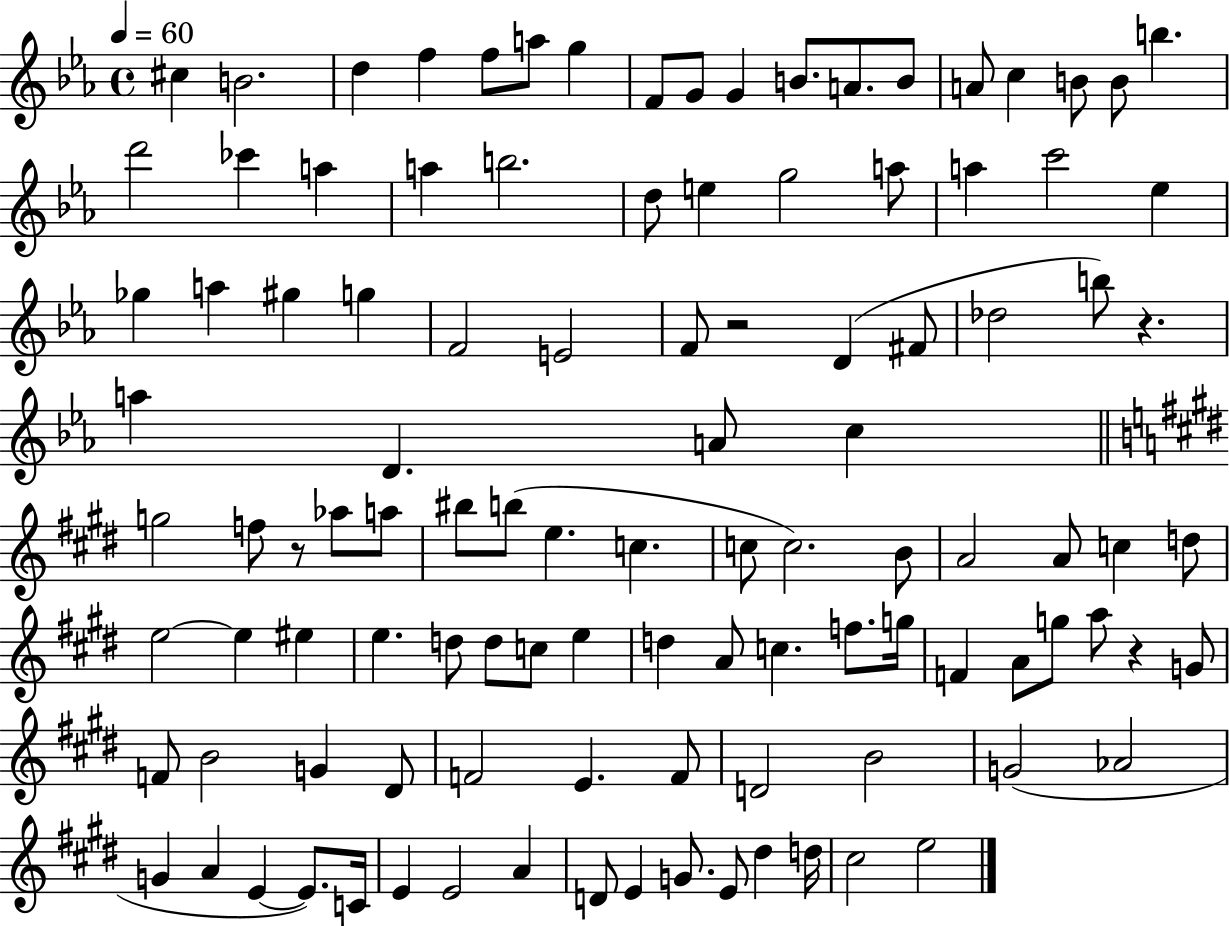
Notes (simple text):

C#5/q B4/h. D5/q F5/q F5/e A5/e G5/q F4/e G4/e G4/q B4/e. A4/e. B4/e A4/e C5/q B4/e B4/e B5/q. D6/h Cb6/q A5/q A5/q B5/h. D5/e E5/q G5/h A5/e A5/q C6/h Eb5/q Gb5/q A5/q G#5/q G5/q F4/h E4/h F4/e R/h D4/q F#4/e Db5/h B5/e R/q. A5/q D4/q. A4/e C5/q G5/h F5/e R/e Ab5/e A5/e B#5/e B5/e E5/q. C5/q. C5/e C5/h. B4/e A4/h A4/e C5/q D5/e E5/h E5/q E#5/q E5/q. D5/e D5/e C5/e E5/q D5/q A4/e C5/q. F5/e. G5/s F4/q A4/e G5/e A5/e R/q G4/e F4/e B4/h G4/q D#4/e F4/h E4/q. F4/e D4/h B4/h G4/h Ab4/h G4/q A4/q E4/q E4/e. C4/s E4/q E4/h A4/q D4/e E4/q G4/e. E4/e D#5/q D5/s C#5/h E5/h